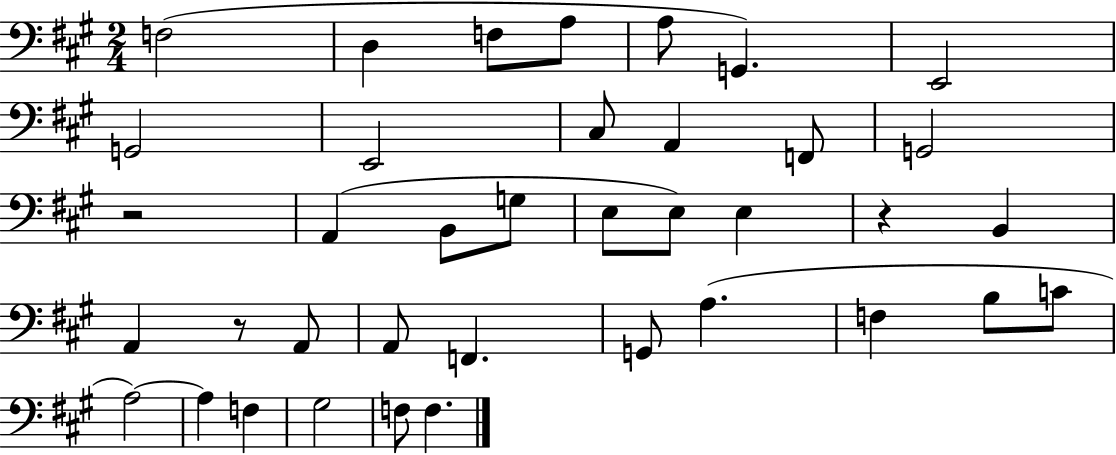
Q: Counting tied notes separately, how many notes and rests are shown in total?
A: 38